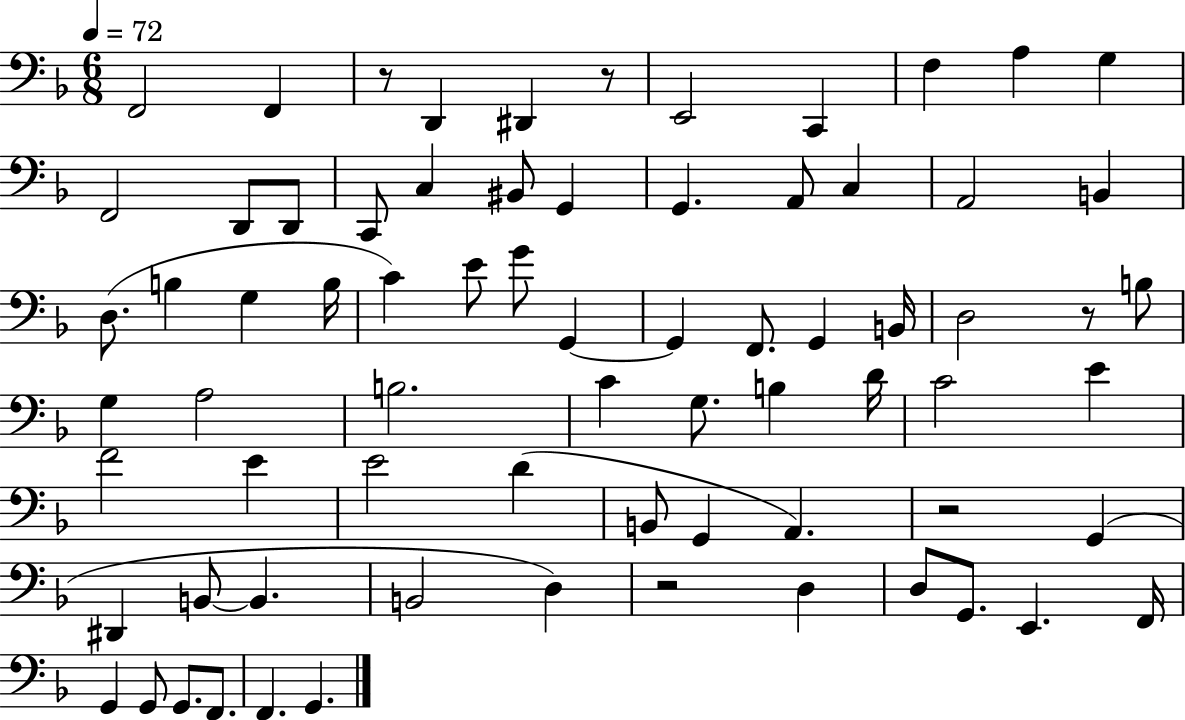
F2/h F2/q R/e D2/q D#2/q R/e E2/h C2/q F3/q A3/q G3/q F2/h D2/e D2/e C2/e C3/q B#2/e G2/q G2/q. A2/e C3/q A2/h B2/q D3/e. B3/q G3/q B3/s C4/q E4/e G4/e G2/q G2/q F2/e. G2/q B2/s D3/h R/e B3/e G3/q A3/h B3/h. C4/q G3/e. B3/q D4/s C4/h E4/q F4/h E4/q E4/h D4/q B2/e G2/q A2/q. R/h G2/q D#2/q B2/e B2/q. B2/h D3/q R/h D3/q D3/e G2/e. E2/q. F2/s G2/q G2/e G2/e. F2/e. F2/q. G2/q.